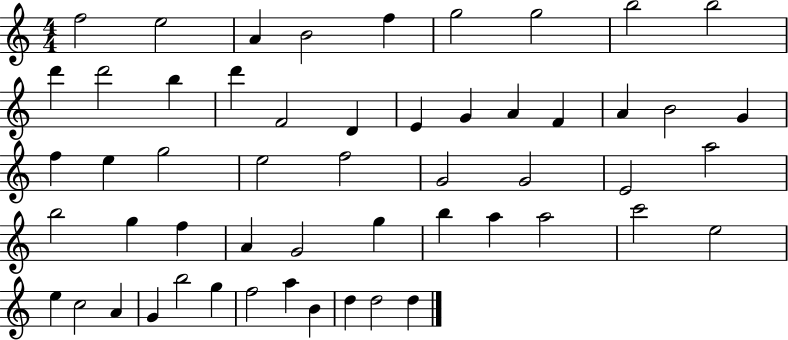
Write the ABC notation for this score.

X:1
T:
M:4/4
L:1/8
K:C
f4 e4 | A2 B4 f2 | g4 g4 | b4 b4 |
d'2 d'4 b2 | d'2 F4 D2 | E2 G2 A2 F2 | A2 B4 G2 |
f2 e2 g4 | e4 f4 | G4 G4 | E4 a4 |
b4 g2 f2 | A2 G4 g2 | b2 a2 a4 | c'4 e4 |
e2 c4 A2 | G2 b4 g2 | f4 a2 B2 | d2 d4 d2 |]